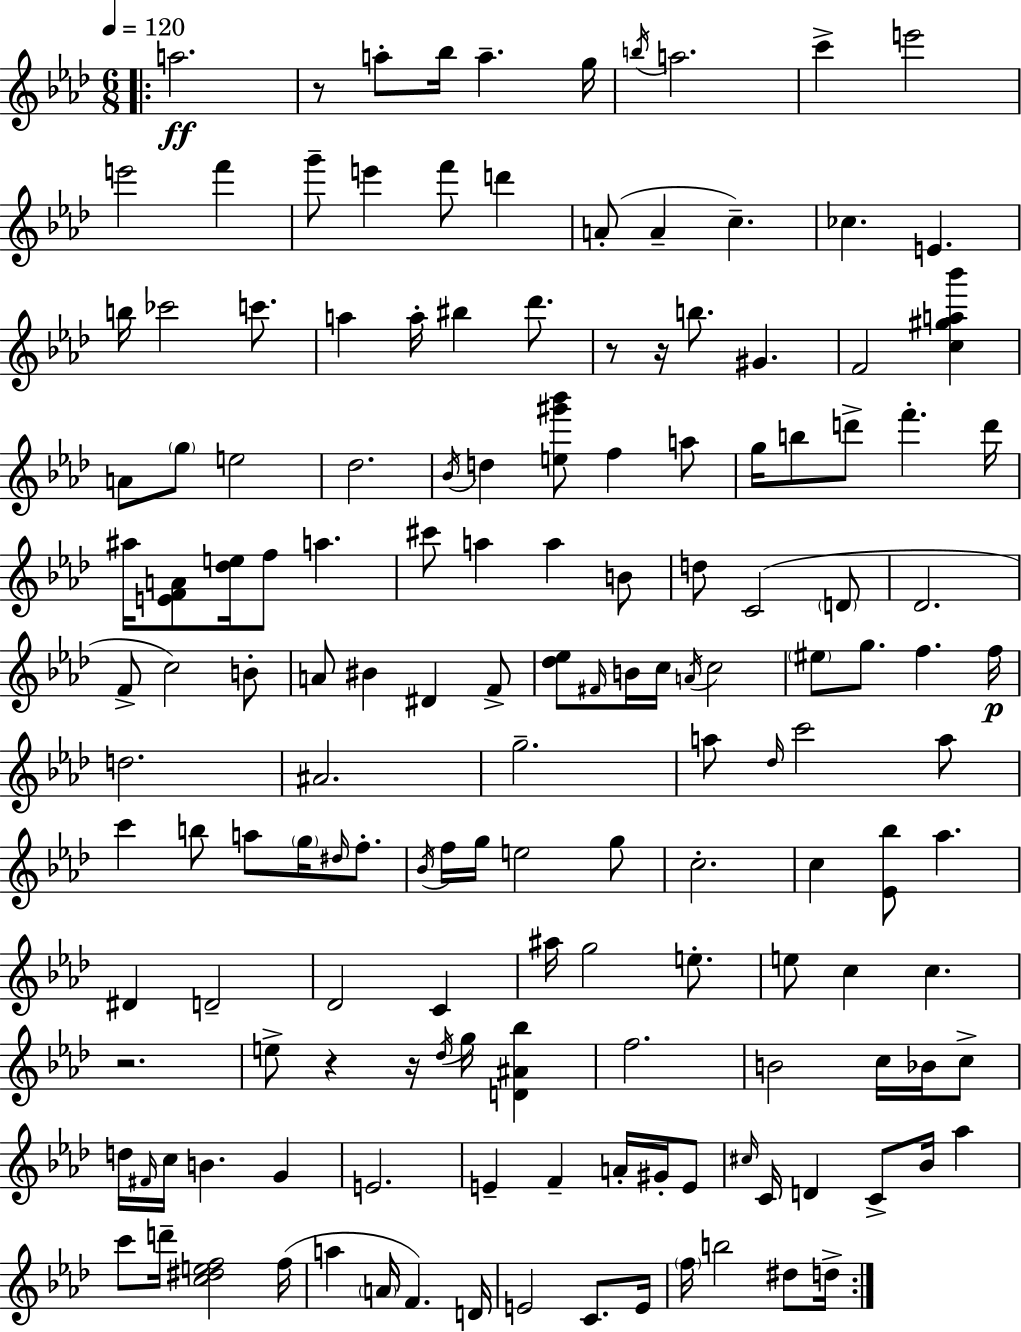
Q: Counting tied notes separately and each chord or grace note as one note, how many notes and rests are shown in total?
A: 154